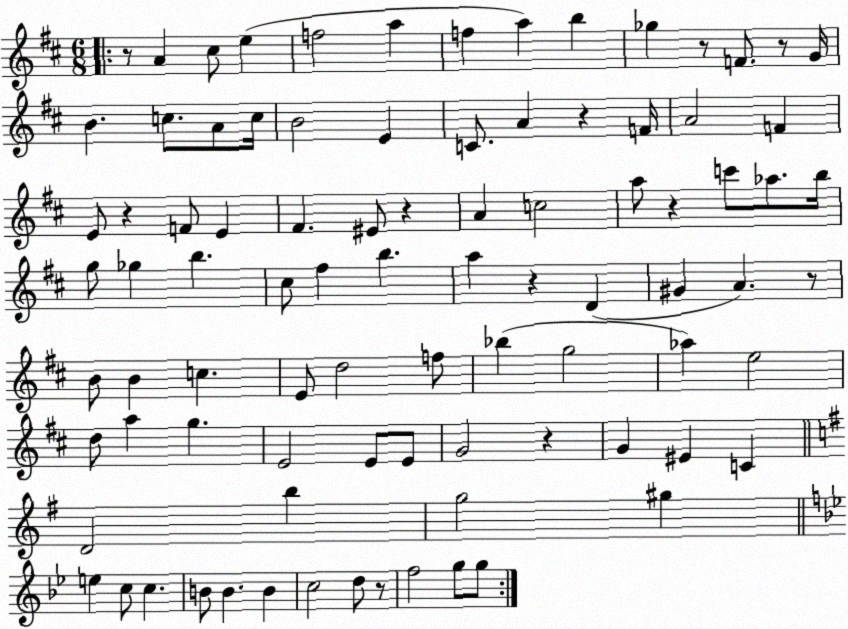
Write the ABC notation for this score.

X:1
T:
M:6/8
L:1/8
K:D
|: z A2 c (e2 | =f4 a2 | =f2 a2) b2 | _g2 z =F3/2 z =G/2 |
B3 =c3/2 A =c/2 | B4 E2 | =C3/2 A2 z2 =F/2 | A4 =F2 |
E z2 =F E2 | F3 ^E z2 | A2 =c4 | a z2 =c' _a3/2 b/2 |
g _g2 b3 | c f2 b3 | a2 z2 (D2 | ^G2 A3) z |
B B2 =c3 | E d4 =f | (_b2 g4 | _a2) e4 |
d a2 g3 | E4 E E | G4 z2 | G2 ^E2 =C2 ||
K:Em
D4 b2 | g4 ^g2 ||
K:Bb
=e2 c c3 | =B =B3 =B2 | c4 d z | f4 g g :|